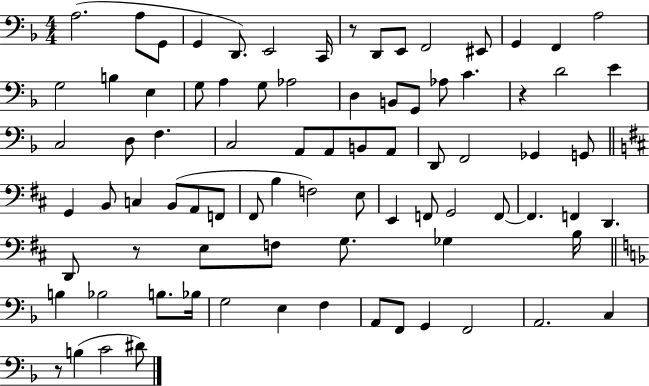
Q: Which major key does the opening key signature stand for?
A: F major